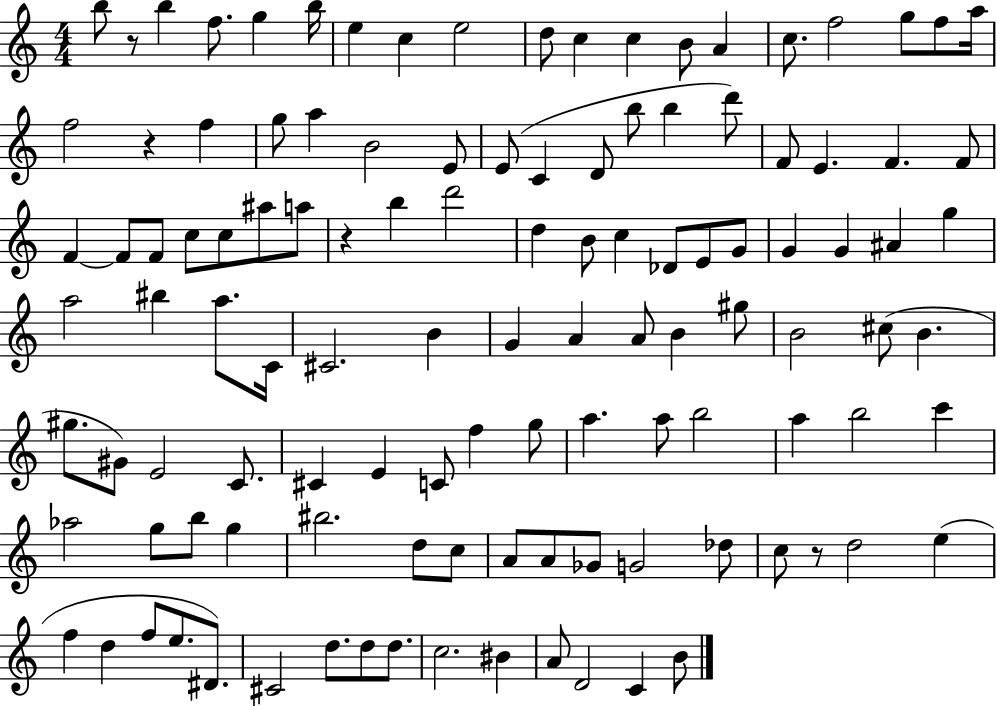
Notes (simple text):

B5/e R/e B5/q F5/e. G5/q B5/s E5/q C5/q E5/h D5/e C5/q C5/q B4/e A4/q C5/e. F5/h G5/e F5/e A5/s F5/h R/q F5/q G5/e A5/q B4/h E4/e E4/e C4/q D4/e B5/e B5/q D6/e F4/e E4/q. F4/q. F4/e F4/q F4/e F4/e C5/e C5/e A#5/e A5/e R/q B5/q D6/h D5/q B4/e C5/q Db4/e E4/e G4/e G4/q G4/q A#4/q G5/q A5/h B#5/q A5/e. C4/s C#4/h. B4/q G4/q A4/q A4/e B4/q G#5/e B4/h C#5/e B4/q. G#5/e. G#4/e E4/h C4/e. C#4/q E4/q C4/e F5/q G5/e A5/q. A5/e B5/h A5/q B5/h C6/q Ab5/h G5/e B5/e G5/q B#5/h. D5/e C5/e A4/e A4/e Gb4/e G4/h Db5/e C5/e R/e D5/h E5/q F5/q D5/q F5/e E5/e. D#4/e. C#4/h D5/e. D5/e D5/e. C5/h. B#4/q A4/e D4/h C4/q B4/e